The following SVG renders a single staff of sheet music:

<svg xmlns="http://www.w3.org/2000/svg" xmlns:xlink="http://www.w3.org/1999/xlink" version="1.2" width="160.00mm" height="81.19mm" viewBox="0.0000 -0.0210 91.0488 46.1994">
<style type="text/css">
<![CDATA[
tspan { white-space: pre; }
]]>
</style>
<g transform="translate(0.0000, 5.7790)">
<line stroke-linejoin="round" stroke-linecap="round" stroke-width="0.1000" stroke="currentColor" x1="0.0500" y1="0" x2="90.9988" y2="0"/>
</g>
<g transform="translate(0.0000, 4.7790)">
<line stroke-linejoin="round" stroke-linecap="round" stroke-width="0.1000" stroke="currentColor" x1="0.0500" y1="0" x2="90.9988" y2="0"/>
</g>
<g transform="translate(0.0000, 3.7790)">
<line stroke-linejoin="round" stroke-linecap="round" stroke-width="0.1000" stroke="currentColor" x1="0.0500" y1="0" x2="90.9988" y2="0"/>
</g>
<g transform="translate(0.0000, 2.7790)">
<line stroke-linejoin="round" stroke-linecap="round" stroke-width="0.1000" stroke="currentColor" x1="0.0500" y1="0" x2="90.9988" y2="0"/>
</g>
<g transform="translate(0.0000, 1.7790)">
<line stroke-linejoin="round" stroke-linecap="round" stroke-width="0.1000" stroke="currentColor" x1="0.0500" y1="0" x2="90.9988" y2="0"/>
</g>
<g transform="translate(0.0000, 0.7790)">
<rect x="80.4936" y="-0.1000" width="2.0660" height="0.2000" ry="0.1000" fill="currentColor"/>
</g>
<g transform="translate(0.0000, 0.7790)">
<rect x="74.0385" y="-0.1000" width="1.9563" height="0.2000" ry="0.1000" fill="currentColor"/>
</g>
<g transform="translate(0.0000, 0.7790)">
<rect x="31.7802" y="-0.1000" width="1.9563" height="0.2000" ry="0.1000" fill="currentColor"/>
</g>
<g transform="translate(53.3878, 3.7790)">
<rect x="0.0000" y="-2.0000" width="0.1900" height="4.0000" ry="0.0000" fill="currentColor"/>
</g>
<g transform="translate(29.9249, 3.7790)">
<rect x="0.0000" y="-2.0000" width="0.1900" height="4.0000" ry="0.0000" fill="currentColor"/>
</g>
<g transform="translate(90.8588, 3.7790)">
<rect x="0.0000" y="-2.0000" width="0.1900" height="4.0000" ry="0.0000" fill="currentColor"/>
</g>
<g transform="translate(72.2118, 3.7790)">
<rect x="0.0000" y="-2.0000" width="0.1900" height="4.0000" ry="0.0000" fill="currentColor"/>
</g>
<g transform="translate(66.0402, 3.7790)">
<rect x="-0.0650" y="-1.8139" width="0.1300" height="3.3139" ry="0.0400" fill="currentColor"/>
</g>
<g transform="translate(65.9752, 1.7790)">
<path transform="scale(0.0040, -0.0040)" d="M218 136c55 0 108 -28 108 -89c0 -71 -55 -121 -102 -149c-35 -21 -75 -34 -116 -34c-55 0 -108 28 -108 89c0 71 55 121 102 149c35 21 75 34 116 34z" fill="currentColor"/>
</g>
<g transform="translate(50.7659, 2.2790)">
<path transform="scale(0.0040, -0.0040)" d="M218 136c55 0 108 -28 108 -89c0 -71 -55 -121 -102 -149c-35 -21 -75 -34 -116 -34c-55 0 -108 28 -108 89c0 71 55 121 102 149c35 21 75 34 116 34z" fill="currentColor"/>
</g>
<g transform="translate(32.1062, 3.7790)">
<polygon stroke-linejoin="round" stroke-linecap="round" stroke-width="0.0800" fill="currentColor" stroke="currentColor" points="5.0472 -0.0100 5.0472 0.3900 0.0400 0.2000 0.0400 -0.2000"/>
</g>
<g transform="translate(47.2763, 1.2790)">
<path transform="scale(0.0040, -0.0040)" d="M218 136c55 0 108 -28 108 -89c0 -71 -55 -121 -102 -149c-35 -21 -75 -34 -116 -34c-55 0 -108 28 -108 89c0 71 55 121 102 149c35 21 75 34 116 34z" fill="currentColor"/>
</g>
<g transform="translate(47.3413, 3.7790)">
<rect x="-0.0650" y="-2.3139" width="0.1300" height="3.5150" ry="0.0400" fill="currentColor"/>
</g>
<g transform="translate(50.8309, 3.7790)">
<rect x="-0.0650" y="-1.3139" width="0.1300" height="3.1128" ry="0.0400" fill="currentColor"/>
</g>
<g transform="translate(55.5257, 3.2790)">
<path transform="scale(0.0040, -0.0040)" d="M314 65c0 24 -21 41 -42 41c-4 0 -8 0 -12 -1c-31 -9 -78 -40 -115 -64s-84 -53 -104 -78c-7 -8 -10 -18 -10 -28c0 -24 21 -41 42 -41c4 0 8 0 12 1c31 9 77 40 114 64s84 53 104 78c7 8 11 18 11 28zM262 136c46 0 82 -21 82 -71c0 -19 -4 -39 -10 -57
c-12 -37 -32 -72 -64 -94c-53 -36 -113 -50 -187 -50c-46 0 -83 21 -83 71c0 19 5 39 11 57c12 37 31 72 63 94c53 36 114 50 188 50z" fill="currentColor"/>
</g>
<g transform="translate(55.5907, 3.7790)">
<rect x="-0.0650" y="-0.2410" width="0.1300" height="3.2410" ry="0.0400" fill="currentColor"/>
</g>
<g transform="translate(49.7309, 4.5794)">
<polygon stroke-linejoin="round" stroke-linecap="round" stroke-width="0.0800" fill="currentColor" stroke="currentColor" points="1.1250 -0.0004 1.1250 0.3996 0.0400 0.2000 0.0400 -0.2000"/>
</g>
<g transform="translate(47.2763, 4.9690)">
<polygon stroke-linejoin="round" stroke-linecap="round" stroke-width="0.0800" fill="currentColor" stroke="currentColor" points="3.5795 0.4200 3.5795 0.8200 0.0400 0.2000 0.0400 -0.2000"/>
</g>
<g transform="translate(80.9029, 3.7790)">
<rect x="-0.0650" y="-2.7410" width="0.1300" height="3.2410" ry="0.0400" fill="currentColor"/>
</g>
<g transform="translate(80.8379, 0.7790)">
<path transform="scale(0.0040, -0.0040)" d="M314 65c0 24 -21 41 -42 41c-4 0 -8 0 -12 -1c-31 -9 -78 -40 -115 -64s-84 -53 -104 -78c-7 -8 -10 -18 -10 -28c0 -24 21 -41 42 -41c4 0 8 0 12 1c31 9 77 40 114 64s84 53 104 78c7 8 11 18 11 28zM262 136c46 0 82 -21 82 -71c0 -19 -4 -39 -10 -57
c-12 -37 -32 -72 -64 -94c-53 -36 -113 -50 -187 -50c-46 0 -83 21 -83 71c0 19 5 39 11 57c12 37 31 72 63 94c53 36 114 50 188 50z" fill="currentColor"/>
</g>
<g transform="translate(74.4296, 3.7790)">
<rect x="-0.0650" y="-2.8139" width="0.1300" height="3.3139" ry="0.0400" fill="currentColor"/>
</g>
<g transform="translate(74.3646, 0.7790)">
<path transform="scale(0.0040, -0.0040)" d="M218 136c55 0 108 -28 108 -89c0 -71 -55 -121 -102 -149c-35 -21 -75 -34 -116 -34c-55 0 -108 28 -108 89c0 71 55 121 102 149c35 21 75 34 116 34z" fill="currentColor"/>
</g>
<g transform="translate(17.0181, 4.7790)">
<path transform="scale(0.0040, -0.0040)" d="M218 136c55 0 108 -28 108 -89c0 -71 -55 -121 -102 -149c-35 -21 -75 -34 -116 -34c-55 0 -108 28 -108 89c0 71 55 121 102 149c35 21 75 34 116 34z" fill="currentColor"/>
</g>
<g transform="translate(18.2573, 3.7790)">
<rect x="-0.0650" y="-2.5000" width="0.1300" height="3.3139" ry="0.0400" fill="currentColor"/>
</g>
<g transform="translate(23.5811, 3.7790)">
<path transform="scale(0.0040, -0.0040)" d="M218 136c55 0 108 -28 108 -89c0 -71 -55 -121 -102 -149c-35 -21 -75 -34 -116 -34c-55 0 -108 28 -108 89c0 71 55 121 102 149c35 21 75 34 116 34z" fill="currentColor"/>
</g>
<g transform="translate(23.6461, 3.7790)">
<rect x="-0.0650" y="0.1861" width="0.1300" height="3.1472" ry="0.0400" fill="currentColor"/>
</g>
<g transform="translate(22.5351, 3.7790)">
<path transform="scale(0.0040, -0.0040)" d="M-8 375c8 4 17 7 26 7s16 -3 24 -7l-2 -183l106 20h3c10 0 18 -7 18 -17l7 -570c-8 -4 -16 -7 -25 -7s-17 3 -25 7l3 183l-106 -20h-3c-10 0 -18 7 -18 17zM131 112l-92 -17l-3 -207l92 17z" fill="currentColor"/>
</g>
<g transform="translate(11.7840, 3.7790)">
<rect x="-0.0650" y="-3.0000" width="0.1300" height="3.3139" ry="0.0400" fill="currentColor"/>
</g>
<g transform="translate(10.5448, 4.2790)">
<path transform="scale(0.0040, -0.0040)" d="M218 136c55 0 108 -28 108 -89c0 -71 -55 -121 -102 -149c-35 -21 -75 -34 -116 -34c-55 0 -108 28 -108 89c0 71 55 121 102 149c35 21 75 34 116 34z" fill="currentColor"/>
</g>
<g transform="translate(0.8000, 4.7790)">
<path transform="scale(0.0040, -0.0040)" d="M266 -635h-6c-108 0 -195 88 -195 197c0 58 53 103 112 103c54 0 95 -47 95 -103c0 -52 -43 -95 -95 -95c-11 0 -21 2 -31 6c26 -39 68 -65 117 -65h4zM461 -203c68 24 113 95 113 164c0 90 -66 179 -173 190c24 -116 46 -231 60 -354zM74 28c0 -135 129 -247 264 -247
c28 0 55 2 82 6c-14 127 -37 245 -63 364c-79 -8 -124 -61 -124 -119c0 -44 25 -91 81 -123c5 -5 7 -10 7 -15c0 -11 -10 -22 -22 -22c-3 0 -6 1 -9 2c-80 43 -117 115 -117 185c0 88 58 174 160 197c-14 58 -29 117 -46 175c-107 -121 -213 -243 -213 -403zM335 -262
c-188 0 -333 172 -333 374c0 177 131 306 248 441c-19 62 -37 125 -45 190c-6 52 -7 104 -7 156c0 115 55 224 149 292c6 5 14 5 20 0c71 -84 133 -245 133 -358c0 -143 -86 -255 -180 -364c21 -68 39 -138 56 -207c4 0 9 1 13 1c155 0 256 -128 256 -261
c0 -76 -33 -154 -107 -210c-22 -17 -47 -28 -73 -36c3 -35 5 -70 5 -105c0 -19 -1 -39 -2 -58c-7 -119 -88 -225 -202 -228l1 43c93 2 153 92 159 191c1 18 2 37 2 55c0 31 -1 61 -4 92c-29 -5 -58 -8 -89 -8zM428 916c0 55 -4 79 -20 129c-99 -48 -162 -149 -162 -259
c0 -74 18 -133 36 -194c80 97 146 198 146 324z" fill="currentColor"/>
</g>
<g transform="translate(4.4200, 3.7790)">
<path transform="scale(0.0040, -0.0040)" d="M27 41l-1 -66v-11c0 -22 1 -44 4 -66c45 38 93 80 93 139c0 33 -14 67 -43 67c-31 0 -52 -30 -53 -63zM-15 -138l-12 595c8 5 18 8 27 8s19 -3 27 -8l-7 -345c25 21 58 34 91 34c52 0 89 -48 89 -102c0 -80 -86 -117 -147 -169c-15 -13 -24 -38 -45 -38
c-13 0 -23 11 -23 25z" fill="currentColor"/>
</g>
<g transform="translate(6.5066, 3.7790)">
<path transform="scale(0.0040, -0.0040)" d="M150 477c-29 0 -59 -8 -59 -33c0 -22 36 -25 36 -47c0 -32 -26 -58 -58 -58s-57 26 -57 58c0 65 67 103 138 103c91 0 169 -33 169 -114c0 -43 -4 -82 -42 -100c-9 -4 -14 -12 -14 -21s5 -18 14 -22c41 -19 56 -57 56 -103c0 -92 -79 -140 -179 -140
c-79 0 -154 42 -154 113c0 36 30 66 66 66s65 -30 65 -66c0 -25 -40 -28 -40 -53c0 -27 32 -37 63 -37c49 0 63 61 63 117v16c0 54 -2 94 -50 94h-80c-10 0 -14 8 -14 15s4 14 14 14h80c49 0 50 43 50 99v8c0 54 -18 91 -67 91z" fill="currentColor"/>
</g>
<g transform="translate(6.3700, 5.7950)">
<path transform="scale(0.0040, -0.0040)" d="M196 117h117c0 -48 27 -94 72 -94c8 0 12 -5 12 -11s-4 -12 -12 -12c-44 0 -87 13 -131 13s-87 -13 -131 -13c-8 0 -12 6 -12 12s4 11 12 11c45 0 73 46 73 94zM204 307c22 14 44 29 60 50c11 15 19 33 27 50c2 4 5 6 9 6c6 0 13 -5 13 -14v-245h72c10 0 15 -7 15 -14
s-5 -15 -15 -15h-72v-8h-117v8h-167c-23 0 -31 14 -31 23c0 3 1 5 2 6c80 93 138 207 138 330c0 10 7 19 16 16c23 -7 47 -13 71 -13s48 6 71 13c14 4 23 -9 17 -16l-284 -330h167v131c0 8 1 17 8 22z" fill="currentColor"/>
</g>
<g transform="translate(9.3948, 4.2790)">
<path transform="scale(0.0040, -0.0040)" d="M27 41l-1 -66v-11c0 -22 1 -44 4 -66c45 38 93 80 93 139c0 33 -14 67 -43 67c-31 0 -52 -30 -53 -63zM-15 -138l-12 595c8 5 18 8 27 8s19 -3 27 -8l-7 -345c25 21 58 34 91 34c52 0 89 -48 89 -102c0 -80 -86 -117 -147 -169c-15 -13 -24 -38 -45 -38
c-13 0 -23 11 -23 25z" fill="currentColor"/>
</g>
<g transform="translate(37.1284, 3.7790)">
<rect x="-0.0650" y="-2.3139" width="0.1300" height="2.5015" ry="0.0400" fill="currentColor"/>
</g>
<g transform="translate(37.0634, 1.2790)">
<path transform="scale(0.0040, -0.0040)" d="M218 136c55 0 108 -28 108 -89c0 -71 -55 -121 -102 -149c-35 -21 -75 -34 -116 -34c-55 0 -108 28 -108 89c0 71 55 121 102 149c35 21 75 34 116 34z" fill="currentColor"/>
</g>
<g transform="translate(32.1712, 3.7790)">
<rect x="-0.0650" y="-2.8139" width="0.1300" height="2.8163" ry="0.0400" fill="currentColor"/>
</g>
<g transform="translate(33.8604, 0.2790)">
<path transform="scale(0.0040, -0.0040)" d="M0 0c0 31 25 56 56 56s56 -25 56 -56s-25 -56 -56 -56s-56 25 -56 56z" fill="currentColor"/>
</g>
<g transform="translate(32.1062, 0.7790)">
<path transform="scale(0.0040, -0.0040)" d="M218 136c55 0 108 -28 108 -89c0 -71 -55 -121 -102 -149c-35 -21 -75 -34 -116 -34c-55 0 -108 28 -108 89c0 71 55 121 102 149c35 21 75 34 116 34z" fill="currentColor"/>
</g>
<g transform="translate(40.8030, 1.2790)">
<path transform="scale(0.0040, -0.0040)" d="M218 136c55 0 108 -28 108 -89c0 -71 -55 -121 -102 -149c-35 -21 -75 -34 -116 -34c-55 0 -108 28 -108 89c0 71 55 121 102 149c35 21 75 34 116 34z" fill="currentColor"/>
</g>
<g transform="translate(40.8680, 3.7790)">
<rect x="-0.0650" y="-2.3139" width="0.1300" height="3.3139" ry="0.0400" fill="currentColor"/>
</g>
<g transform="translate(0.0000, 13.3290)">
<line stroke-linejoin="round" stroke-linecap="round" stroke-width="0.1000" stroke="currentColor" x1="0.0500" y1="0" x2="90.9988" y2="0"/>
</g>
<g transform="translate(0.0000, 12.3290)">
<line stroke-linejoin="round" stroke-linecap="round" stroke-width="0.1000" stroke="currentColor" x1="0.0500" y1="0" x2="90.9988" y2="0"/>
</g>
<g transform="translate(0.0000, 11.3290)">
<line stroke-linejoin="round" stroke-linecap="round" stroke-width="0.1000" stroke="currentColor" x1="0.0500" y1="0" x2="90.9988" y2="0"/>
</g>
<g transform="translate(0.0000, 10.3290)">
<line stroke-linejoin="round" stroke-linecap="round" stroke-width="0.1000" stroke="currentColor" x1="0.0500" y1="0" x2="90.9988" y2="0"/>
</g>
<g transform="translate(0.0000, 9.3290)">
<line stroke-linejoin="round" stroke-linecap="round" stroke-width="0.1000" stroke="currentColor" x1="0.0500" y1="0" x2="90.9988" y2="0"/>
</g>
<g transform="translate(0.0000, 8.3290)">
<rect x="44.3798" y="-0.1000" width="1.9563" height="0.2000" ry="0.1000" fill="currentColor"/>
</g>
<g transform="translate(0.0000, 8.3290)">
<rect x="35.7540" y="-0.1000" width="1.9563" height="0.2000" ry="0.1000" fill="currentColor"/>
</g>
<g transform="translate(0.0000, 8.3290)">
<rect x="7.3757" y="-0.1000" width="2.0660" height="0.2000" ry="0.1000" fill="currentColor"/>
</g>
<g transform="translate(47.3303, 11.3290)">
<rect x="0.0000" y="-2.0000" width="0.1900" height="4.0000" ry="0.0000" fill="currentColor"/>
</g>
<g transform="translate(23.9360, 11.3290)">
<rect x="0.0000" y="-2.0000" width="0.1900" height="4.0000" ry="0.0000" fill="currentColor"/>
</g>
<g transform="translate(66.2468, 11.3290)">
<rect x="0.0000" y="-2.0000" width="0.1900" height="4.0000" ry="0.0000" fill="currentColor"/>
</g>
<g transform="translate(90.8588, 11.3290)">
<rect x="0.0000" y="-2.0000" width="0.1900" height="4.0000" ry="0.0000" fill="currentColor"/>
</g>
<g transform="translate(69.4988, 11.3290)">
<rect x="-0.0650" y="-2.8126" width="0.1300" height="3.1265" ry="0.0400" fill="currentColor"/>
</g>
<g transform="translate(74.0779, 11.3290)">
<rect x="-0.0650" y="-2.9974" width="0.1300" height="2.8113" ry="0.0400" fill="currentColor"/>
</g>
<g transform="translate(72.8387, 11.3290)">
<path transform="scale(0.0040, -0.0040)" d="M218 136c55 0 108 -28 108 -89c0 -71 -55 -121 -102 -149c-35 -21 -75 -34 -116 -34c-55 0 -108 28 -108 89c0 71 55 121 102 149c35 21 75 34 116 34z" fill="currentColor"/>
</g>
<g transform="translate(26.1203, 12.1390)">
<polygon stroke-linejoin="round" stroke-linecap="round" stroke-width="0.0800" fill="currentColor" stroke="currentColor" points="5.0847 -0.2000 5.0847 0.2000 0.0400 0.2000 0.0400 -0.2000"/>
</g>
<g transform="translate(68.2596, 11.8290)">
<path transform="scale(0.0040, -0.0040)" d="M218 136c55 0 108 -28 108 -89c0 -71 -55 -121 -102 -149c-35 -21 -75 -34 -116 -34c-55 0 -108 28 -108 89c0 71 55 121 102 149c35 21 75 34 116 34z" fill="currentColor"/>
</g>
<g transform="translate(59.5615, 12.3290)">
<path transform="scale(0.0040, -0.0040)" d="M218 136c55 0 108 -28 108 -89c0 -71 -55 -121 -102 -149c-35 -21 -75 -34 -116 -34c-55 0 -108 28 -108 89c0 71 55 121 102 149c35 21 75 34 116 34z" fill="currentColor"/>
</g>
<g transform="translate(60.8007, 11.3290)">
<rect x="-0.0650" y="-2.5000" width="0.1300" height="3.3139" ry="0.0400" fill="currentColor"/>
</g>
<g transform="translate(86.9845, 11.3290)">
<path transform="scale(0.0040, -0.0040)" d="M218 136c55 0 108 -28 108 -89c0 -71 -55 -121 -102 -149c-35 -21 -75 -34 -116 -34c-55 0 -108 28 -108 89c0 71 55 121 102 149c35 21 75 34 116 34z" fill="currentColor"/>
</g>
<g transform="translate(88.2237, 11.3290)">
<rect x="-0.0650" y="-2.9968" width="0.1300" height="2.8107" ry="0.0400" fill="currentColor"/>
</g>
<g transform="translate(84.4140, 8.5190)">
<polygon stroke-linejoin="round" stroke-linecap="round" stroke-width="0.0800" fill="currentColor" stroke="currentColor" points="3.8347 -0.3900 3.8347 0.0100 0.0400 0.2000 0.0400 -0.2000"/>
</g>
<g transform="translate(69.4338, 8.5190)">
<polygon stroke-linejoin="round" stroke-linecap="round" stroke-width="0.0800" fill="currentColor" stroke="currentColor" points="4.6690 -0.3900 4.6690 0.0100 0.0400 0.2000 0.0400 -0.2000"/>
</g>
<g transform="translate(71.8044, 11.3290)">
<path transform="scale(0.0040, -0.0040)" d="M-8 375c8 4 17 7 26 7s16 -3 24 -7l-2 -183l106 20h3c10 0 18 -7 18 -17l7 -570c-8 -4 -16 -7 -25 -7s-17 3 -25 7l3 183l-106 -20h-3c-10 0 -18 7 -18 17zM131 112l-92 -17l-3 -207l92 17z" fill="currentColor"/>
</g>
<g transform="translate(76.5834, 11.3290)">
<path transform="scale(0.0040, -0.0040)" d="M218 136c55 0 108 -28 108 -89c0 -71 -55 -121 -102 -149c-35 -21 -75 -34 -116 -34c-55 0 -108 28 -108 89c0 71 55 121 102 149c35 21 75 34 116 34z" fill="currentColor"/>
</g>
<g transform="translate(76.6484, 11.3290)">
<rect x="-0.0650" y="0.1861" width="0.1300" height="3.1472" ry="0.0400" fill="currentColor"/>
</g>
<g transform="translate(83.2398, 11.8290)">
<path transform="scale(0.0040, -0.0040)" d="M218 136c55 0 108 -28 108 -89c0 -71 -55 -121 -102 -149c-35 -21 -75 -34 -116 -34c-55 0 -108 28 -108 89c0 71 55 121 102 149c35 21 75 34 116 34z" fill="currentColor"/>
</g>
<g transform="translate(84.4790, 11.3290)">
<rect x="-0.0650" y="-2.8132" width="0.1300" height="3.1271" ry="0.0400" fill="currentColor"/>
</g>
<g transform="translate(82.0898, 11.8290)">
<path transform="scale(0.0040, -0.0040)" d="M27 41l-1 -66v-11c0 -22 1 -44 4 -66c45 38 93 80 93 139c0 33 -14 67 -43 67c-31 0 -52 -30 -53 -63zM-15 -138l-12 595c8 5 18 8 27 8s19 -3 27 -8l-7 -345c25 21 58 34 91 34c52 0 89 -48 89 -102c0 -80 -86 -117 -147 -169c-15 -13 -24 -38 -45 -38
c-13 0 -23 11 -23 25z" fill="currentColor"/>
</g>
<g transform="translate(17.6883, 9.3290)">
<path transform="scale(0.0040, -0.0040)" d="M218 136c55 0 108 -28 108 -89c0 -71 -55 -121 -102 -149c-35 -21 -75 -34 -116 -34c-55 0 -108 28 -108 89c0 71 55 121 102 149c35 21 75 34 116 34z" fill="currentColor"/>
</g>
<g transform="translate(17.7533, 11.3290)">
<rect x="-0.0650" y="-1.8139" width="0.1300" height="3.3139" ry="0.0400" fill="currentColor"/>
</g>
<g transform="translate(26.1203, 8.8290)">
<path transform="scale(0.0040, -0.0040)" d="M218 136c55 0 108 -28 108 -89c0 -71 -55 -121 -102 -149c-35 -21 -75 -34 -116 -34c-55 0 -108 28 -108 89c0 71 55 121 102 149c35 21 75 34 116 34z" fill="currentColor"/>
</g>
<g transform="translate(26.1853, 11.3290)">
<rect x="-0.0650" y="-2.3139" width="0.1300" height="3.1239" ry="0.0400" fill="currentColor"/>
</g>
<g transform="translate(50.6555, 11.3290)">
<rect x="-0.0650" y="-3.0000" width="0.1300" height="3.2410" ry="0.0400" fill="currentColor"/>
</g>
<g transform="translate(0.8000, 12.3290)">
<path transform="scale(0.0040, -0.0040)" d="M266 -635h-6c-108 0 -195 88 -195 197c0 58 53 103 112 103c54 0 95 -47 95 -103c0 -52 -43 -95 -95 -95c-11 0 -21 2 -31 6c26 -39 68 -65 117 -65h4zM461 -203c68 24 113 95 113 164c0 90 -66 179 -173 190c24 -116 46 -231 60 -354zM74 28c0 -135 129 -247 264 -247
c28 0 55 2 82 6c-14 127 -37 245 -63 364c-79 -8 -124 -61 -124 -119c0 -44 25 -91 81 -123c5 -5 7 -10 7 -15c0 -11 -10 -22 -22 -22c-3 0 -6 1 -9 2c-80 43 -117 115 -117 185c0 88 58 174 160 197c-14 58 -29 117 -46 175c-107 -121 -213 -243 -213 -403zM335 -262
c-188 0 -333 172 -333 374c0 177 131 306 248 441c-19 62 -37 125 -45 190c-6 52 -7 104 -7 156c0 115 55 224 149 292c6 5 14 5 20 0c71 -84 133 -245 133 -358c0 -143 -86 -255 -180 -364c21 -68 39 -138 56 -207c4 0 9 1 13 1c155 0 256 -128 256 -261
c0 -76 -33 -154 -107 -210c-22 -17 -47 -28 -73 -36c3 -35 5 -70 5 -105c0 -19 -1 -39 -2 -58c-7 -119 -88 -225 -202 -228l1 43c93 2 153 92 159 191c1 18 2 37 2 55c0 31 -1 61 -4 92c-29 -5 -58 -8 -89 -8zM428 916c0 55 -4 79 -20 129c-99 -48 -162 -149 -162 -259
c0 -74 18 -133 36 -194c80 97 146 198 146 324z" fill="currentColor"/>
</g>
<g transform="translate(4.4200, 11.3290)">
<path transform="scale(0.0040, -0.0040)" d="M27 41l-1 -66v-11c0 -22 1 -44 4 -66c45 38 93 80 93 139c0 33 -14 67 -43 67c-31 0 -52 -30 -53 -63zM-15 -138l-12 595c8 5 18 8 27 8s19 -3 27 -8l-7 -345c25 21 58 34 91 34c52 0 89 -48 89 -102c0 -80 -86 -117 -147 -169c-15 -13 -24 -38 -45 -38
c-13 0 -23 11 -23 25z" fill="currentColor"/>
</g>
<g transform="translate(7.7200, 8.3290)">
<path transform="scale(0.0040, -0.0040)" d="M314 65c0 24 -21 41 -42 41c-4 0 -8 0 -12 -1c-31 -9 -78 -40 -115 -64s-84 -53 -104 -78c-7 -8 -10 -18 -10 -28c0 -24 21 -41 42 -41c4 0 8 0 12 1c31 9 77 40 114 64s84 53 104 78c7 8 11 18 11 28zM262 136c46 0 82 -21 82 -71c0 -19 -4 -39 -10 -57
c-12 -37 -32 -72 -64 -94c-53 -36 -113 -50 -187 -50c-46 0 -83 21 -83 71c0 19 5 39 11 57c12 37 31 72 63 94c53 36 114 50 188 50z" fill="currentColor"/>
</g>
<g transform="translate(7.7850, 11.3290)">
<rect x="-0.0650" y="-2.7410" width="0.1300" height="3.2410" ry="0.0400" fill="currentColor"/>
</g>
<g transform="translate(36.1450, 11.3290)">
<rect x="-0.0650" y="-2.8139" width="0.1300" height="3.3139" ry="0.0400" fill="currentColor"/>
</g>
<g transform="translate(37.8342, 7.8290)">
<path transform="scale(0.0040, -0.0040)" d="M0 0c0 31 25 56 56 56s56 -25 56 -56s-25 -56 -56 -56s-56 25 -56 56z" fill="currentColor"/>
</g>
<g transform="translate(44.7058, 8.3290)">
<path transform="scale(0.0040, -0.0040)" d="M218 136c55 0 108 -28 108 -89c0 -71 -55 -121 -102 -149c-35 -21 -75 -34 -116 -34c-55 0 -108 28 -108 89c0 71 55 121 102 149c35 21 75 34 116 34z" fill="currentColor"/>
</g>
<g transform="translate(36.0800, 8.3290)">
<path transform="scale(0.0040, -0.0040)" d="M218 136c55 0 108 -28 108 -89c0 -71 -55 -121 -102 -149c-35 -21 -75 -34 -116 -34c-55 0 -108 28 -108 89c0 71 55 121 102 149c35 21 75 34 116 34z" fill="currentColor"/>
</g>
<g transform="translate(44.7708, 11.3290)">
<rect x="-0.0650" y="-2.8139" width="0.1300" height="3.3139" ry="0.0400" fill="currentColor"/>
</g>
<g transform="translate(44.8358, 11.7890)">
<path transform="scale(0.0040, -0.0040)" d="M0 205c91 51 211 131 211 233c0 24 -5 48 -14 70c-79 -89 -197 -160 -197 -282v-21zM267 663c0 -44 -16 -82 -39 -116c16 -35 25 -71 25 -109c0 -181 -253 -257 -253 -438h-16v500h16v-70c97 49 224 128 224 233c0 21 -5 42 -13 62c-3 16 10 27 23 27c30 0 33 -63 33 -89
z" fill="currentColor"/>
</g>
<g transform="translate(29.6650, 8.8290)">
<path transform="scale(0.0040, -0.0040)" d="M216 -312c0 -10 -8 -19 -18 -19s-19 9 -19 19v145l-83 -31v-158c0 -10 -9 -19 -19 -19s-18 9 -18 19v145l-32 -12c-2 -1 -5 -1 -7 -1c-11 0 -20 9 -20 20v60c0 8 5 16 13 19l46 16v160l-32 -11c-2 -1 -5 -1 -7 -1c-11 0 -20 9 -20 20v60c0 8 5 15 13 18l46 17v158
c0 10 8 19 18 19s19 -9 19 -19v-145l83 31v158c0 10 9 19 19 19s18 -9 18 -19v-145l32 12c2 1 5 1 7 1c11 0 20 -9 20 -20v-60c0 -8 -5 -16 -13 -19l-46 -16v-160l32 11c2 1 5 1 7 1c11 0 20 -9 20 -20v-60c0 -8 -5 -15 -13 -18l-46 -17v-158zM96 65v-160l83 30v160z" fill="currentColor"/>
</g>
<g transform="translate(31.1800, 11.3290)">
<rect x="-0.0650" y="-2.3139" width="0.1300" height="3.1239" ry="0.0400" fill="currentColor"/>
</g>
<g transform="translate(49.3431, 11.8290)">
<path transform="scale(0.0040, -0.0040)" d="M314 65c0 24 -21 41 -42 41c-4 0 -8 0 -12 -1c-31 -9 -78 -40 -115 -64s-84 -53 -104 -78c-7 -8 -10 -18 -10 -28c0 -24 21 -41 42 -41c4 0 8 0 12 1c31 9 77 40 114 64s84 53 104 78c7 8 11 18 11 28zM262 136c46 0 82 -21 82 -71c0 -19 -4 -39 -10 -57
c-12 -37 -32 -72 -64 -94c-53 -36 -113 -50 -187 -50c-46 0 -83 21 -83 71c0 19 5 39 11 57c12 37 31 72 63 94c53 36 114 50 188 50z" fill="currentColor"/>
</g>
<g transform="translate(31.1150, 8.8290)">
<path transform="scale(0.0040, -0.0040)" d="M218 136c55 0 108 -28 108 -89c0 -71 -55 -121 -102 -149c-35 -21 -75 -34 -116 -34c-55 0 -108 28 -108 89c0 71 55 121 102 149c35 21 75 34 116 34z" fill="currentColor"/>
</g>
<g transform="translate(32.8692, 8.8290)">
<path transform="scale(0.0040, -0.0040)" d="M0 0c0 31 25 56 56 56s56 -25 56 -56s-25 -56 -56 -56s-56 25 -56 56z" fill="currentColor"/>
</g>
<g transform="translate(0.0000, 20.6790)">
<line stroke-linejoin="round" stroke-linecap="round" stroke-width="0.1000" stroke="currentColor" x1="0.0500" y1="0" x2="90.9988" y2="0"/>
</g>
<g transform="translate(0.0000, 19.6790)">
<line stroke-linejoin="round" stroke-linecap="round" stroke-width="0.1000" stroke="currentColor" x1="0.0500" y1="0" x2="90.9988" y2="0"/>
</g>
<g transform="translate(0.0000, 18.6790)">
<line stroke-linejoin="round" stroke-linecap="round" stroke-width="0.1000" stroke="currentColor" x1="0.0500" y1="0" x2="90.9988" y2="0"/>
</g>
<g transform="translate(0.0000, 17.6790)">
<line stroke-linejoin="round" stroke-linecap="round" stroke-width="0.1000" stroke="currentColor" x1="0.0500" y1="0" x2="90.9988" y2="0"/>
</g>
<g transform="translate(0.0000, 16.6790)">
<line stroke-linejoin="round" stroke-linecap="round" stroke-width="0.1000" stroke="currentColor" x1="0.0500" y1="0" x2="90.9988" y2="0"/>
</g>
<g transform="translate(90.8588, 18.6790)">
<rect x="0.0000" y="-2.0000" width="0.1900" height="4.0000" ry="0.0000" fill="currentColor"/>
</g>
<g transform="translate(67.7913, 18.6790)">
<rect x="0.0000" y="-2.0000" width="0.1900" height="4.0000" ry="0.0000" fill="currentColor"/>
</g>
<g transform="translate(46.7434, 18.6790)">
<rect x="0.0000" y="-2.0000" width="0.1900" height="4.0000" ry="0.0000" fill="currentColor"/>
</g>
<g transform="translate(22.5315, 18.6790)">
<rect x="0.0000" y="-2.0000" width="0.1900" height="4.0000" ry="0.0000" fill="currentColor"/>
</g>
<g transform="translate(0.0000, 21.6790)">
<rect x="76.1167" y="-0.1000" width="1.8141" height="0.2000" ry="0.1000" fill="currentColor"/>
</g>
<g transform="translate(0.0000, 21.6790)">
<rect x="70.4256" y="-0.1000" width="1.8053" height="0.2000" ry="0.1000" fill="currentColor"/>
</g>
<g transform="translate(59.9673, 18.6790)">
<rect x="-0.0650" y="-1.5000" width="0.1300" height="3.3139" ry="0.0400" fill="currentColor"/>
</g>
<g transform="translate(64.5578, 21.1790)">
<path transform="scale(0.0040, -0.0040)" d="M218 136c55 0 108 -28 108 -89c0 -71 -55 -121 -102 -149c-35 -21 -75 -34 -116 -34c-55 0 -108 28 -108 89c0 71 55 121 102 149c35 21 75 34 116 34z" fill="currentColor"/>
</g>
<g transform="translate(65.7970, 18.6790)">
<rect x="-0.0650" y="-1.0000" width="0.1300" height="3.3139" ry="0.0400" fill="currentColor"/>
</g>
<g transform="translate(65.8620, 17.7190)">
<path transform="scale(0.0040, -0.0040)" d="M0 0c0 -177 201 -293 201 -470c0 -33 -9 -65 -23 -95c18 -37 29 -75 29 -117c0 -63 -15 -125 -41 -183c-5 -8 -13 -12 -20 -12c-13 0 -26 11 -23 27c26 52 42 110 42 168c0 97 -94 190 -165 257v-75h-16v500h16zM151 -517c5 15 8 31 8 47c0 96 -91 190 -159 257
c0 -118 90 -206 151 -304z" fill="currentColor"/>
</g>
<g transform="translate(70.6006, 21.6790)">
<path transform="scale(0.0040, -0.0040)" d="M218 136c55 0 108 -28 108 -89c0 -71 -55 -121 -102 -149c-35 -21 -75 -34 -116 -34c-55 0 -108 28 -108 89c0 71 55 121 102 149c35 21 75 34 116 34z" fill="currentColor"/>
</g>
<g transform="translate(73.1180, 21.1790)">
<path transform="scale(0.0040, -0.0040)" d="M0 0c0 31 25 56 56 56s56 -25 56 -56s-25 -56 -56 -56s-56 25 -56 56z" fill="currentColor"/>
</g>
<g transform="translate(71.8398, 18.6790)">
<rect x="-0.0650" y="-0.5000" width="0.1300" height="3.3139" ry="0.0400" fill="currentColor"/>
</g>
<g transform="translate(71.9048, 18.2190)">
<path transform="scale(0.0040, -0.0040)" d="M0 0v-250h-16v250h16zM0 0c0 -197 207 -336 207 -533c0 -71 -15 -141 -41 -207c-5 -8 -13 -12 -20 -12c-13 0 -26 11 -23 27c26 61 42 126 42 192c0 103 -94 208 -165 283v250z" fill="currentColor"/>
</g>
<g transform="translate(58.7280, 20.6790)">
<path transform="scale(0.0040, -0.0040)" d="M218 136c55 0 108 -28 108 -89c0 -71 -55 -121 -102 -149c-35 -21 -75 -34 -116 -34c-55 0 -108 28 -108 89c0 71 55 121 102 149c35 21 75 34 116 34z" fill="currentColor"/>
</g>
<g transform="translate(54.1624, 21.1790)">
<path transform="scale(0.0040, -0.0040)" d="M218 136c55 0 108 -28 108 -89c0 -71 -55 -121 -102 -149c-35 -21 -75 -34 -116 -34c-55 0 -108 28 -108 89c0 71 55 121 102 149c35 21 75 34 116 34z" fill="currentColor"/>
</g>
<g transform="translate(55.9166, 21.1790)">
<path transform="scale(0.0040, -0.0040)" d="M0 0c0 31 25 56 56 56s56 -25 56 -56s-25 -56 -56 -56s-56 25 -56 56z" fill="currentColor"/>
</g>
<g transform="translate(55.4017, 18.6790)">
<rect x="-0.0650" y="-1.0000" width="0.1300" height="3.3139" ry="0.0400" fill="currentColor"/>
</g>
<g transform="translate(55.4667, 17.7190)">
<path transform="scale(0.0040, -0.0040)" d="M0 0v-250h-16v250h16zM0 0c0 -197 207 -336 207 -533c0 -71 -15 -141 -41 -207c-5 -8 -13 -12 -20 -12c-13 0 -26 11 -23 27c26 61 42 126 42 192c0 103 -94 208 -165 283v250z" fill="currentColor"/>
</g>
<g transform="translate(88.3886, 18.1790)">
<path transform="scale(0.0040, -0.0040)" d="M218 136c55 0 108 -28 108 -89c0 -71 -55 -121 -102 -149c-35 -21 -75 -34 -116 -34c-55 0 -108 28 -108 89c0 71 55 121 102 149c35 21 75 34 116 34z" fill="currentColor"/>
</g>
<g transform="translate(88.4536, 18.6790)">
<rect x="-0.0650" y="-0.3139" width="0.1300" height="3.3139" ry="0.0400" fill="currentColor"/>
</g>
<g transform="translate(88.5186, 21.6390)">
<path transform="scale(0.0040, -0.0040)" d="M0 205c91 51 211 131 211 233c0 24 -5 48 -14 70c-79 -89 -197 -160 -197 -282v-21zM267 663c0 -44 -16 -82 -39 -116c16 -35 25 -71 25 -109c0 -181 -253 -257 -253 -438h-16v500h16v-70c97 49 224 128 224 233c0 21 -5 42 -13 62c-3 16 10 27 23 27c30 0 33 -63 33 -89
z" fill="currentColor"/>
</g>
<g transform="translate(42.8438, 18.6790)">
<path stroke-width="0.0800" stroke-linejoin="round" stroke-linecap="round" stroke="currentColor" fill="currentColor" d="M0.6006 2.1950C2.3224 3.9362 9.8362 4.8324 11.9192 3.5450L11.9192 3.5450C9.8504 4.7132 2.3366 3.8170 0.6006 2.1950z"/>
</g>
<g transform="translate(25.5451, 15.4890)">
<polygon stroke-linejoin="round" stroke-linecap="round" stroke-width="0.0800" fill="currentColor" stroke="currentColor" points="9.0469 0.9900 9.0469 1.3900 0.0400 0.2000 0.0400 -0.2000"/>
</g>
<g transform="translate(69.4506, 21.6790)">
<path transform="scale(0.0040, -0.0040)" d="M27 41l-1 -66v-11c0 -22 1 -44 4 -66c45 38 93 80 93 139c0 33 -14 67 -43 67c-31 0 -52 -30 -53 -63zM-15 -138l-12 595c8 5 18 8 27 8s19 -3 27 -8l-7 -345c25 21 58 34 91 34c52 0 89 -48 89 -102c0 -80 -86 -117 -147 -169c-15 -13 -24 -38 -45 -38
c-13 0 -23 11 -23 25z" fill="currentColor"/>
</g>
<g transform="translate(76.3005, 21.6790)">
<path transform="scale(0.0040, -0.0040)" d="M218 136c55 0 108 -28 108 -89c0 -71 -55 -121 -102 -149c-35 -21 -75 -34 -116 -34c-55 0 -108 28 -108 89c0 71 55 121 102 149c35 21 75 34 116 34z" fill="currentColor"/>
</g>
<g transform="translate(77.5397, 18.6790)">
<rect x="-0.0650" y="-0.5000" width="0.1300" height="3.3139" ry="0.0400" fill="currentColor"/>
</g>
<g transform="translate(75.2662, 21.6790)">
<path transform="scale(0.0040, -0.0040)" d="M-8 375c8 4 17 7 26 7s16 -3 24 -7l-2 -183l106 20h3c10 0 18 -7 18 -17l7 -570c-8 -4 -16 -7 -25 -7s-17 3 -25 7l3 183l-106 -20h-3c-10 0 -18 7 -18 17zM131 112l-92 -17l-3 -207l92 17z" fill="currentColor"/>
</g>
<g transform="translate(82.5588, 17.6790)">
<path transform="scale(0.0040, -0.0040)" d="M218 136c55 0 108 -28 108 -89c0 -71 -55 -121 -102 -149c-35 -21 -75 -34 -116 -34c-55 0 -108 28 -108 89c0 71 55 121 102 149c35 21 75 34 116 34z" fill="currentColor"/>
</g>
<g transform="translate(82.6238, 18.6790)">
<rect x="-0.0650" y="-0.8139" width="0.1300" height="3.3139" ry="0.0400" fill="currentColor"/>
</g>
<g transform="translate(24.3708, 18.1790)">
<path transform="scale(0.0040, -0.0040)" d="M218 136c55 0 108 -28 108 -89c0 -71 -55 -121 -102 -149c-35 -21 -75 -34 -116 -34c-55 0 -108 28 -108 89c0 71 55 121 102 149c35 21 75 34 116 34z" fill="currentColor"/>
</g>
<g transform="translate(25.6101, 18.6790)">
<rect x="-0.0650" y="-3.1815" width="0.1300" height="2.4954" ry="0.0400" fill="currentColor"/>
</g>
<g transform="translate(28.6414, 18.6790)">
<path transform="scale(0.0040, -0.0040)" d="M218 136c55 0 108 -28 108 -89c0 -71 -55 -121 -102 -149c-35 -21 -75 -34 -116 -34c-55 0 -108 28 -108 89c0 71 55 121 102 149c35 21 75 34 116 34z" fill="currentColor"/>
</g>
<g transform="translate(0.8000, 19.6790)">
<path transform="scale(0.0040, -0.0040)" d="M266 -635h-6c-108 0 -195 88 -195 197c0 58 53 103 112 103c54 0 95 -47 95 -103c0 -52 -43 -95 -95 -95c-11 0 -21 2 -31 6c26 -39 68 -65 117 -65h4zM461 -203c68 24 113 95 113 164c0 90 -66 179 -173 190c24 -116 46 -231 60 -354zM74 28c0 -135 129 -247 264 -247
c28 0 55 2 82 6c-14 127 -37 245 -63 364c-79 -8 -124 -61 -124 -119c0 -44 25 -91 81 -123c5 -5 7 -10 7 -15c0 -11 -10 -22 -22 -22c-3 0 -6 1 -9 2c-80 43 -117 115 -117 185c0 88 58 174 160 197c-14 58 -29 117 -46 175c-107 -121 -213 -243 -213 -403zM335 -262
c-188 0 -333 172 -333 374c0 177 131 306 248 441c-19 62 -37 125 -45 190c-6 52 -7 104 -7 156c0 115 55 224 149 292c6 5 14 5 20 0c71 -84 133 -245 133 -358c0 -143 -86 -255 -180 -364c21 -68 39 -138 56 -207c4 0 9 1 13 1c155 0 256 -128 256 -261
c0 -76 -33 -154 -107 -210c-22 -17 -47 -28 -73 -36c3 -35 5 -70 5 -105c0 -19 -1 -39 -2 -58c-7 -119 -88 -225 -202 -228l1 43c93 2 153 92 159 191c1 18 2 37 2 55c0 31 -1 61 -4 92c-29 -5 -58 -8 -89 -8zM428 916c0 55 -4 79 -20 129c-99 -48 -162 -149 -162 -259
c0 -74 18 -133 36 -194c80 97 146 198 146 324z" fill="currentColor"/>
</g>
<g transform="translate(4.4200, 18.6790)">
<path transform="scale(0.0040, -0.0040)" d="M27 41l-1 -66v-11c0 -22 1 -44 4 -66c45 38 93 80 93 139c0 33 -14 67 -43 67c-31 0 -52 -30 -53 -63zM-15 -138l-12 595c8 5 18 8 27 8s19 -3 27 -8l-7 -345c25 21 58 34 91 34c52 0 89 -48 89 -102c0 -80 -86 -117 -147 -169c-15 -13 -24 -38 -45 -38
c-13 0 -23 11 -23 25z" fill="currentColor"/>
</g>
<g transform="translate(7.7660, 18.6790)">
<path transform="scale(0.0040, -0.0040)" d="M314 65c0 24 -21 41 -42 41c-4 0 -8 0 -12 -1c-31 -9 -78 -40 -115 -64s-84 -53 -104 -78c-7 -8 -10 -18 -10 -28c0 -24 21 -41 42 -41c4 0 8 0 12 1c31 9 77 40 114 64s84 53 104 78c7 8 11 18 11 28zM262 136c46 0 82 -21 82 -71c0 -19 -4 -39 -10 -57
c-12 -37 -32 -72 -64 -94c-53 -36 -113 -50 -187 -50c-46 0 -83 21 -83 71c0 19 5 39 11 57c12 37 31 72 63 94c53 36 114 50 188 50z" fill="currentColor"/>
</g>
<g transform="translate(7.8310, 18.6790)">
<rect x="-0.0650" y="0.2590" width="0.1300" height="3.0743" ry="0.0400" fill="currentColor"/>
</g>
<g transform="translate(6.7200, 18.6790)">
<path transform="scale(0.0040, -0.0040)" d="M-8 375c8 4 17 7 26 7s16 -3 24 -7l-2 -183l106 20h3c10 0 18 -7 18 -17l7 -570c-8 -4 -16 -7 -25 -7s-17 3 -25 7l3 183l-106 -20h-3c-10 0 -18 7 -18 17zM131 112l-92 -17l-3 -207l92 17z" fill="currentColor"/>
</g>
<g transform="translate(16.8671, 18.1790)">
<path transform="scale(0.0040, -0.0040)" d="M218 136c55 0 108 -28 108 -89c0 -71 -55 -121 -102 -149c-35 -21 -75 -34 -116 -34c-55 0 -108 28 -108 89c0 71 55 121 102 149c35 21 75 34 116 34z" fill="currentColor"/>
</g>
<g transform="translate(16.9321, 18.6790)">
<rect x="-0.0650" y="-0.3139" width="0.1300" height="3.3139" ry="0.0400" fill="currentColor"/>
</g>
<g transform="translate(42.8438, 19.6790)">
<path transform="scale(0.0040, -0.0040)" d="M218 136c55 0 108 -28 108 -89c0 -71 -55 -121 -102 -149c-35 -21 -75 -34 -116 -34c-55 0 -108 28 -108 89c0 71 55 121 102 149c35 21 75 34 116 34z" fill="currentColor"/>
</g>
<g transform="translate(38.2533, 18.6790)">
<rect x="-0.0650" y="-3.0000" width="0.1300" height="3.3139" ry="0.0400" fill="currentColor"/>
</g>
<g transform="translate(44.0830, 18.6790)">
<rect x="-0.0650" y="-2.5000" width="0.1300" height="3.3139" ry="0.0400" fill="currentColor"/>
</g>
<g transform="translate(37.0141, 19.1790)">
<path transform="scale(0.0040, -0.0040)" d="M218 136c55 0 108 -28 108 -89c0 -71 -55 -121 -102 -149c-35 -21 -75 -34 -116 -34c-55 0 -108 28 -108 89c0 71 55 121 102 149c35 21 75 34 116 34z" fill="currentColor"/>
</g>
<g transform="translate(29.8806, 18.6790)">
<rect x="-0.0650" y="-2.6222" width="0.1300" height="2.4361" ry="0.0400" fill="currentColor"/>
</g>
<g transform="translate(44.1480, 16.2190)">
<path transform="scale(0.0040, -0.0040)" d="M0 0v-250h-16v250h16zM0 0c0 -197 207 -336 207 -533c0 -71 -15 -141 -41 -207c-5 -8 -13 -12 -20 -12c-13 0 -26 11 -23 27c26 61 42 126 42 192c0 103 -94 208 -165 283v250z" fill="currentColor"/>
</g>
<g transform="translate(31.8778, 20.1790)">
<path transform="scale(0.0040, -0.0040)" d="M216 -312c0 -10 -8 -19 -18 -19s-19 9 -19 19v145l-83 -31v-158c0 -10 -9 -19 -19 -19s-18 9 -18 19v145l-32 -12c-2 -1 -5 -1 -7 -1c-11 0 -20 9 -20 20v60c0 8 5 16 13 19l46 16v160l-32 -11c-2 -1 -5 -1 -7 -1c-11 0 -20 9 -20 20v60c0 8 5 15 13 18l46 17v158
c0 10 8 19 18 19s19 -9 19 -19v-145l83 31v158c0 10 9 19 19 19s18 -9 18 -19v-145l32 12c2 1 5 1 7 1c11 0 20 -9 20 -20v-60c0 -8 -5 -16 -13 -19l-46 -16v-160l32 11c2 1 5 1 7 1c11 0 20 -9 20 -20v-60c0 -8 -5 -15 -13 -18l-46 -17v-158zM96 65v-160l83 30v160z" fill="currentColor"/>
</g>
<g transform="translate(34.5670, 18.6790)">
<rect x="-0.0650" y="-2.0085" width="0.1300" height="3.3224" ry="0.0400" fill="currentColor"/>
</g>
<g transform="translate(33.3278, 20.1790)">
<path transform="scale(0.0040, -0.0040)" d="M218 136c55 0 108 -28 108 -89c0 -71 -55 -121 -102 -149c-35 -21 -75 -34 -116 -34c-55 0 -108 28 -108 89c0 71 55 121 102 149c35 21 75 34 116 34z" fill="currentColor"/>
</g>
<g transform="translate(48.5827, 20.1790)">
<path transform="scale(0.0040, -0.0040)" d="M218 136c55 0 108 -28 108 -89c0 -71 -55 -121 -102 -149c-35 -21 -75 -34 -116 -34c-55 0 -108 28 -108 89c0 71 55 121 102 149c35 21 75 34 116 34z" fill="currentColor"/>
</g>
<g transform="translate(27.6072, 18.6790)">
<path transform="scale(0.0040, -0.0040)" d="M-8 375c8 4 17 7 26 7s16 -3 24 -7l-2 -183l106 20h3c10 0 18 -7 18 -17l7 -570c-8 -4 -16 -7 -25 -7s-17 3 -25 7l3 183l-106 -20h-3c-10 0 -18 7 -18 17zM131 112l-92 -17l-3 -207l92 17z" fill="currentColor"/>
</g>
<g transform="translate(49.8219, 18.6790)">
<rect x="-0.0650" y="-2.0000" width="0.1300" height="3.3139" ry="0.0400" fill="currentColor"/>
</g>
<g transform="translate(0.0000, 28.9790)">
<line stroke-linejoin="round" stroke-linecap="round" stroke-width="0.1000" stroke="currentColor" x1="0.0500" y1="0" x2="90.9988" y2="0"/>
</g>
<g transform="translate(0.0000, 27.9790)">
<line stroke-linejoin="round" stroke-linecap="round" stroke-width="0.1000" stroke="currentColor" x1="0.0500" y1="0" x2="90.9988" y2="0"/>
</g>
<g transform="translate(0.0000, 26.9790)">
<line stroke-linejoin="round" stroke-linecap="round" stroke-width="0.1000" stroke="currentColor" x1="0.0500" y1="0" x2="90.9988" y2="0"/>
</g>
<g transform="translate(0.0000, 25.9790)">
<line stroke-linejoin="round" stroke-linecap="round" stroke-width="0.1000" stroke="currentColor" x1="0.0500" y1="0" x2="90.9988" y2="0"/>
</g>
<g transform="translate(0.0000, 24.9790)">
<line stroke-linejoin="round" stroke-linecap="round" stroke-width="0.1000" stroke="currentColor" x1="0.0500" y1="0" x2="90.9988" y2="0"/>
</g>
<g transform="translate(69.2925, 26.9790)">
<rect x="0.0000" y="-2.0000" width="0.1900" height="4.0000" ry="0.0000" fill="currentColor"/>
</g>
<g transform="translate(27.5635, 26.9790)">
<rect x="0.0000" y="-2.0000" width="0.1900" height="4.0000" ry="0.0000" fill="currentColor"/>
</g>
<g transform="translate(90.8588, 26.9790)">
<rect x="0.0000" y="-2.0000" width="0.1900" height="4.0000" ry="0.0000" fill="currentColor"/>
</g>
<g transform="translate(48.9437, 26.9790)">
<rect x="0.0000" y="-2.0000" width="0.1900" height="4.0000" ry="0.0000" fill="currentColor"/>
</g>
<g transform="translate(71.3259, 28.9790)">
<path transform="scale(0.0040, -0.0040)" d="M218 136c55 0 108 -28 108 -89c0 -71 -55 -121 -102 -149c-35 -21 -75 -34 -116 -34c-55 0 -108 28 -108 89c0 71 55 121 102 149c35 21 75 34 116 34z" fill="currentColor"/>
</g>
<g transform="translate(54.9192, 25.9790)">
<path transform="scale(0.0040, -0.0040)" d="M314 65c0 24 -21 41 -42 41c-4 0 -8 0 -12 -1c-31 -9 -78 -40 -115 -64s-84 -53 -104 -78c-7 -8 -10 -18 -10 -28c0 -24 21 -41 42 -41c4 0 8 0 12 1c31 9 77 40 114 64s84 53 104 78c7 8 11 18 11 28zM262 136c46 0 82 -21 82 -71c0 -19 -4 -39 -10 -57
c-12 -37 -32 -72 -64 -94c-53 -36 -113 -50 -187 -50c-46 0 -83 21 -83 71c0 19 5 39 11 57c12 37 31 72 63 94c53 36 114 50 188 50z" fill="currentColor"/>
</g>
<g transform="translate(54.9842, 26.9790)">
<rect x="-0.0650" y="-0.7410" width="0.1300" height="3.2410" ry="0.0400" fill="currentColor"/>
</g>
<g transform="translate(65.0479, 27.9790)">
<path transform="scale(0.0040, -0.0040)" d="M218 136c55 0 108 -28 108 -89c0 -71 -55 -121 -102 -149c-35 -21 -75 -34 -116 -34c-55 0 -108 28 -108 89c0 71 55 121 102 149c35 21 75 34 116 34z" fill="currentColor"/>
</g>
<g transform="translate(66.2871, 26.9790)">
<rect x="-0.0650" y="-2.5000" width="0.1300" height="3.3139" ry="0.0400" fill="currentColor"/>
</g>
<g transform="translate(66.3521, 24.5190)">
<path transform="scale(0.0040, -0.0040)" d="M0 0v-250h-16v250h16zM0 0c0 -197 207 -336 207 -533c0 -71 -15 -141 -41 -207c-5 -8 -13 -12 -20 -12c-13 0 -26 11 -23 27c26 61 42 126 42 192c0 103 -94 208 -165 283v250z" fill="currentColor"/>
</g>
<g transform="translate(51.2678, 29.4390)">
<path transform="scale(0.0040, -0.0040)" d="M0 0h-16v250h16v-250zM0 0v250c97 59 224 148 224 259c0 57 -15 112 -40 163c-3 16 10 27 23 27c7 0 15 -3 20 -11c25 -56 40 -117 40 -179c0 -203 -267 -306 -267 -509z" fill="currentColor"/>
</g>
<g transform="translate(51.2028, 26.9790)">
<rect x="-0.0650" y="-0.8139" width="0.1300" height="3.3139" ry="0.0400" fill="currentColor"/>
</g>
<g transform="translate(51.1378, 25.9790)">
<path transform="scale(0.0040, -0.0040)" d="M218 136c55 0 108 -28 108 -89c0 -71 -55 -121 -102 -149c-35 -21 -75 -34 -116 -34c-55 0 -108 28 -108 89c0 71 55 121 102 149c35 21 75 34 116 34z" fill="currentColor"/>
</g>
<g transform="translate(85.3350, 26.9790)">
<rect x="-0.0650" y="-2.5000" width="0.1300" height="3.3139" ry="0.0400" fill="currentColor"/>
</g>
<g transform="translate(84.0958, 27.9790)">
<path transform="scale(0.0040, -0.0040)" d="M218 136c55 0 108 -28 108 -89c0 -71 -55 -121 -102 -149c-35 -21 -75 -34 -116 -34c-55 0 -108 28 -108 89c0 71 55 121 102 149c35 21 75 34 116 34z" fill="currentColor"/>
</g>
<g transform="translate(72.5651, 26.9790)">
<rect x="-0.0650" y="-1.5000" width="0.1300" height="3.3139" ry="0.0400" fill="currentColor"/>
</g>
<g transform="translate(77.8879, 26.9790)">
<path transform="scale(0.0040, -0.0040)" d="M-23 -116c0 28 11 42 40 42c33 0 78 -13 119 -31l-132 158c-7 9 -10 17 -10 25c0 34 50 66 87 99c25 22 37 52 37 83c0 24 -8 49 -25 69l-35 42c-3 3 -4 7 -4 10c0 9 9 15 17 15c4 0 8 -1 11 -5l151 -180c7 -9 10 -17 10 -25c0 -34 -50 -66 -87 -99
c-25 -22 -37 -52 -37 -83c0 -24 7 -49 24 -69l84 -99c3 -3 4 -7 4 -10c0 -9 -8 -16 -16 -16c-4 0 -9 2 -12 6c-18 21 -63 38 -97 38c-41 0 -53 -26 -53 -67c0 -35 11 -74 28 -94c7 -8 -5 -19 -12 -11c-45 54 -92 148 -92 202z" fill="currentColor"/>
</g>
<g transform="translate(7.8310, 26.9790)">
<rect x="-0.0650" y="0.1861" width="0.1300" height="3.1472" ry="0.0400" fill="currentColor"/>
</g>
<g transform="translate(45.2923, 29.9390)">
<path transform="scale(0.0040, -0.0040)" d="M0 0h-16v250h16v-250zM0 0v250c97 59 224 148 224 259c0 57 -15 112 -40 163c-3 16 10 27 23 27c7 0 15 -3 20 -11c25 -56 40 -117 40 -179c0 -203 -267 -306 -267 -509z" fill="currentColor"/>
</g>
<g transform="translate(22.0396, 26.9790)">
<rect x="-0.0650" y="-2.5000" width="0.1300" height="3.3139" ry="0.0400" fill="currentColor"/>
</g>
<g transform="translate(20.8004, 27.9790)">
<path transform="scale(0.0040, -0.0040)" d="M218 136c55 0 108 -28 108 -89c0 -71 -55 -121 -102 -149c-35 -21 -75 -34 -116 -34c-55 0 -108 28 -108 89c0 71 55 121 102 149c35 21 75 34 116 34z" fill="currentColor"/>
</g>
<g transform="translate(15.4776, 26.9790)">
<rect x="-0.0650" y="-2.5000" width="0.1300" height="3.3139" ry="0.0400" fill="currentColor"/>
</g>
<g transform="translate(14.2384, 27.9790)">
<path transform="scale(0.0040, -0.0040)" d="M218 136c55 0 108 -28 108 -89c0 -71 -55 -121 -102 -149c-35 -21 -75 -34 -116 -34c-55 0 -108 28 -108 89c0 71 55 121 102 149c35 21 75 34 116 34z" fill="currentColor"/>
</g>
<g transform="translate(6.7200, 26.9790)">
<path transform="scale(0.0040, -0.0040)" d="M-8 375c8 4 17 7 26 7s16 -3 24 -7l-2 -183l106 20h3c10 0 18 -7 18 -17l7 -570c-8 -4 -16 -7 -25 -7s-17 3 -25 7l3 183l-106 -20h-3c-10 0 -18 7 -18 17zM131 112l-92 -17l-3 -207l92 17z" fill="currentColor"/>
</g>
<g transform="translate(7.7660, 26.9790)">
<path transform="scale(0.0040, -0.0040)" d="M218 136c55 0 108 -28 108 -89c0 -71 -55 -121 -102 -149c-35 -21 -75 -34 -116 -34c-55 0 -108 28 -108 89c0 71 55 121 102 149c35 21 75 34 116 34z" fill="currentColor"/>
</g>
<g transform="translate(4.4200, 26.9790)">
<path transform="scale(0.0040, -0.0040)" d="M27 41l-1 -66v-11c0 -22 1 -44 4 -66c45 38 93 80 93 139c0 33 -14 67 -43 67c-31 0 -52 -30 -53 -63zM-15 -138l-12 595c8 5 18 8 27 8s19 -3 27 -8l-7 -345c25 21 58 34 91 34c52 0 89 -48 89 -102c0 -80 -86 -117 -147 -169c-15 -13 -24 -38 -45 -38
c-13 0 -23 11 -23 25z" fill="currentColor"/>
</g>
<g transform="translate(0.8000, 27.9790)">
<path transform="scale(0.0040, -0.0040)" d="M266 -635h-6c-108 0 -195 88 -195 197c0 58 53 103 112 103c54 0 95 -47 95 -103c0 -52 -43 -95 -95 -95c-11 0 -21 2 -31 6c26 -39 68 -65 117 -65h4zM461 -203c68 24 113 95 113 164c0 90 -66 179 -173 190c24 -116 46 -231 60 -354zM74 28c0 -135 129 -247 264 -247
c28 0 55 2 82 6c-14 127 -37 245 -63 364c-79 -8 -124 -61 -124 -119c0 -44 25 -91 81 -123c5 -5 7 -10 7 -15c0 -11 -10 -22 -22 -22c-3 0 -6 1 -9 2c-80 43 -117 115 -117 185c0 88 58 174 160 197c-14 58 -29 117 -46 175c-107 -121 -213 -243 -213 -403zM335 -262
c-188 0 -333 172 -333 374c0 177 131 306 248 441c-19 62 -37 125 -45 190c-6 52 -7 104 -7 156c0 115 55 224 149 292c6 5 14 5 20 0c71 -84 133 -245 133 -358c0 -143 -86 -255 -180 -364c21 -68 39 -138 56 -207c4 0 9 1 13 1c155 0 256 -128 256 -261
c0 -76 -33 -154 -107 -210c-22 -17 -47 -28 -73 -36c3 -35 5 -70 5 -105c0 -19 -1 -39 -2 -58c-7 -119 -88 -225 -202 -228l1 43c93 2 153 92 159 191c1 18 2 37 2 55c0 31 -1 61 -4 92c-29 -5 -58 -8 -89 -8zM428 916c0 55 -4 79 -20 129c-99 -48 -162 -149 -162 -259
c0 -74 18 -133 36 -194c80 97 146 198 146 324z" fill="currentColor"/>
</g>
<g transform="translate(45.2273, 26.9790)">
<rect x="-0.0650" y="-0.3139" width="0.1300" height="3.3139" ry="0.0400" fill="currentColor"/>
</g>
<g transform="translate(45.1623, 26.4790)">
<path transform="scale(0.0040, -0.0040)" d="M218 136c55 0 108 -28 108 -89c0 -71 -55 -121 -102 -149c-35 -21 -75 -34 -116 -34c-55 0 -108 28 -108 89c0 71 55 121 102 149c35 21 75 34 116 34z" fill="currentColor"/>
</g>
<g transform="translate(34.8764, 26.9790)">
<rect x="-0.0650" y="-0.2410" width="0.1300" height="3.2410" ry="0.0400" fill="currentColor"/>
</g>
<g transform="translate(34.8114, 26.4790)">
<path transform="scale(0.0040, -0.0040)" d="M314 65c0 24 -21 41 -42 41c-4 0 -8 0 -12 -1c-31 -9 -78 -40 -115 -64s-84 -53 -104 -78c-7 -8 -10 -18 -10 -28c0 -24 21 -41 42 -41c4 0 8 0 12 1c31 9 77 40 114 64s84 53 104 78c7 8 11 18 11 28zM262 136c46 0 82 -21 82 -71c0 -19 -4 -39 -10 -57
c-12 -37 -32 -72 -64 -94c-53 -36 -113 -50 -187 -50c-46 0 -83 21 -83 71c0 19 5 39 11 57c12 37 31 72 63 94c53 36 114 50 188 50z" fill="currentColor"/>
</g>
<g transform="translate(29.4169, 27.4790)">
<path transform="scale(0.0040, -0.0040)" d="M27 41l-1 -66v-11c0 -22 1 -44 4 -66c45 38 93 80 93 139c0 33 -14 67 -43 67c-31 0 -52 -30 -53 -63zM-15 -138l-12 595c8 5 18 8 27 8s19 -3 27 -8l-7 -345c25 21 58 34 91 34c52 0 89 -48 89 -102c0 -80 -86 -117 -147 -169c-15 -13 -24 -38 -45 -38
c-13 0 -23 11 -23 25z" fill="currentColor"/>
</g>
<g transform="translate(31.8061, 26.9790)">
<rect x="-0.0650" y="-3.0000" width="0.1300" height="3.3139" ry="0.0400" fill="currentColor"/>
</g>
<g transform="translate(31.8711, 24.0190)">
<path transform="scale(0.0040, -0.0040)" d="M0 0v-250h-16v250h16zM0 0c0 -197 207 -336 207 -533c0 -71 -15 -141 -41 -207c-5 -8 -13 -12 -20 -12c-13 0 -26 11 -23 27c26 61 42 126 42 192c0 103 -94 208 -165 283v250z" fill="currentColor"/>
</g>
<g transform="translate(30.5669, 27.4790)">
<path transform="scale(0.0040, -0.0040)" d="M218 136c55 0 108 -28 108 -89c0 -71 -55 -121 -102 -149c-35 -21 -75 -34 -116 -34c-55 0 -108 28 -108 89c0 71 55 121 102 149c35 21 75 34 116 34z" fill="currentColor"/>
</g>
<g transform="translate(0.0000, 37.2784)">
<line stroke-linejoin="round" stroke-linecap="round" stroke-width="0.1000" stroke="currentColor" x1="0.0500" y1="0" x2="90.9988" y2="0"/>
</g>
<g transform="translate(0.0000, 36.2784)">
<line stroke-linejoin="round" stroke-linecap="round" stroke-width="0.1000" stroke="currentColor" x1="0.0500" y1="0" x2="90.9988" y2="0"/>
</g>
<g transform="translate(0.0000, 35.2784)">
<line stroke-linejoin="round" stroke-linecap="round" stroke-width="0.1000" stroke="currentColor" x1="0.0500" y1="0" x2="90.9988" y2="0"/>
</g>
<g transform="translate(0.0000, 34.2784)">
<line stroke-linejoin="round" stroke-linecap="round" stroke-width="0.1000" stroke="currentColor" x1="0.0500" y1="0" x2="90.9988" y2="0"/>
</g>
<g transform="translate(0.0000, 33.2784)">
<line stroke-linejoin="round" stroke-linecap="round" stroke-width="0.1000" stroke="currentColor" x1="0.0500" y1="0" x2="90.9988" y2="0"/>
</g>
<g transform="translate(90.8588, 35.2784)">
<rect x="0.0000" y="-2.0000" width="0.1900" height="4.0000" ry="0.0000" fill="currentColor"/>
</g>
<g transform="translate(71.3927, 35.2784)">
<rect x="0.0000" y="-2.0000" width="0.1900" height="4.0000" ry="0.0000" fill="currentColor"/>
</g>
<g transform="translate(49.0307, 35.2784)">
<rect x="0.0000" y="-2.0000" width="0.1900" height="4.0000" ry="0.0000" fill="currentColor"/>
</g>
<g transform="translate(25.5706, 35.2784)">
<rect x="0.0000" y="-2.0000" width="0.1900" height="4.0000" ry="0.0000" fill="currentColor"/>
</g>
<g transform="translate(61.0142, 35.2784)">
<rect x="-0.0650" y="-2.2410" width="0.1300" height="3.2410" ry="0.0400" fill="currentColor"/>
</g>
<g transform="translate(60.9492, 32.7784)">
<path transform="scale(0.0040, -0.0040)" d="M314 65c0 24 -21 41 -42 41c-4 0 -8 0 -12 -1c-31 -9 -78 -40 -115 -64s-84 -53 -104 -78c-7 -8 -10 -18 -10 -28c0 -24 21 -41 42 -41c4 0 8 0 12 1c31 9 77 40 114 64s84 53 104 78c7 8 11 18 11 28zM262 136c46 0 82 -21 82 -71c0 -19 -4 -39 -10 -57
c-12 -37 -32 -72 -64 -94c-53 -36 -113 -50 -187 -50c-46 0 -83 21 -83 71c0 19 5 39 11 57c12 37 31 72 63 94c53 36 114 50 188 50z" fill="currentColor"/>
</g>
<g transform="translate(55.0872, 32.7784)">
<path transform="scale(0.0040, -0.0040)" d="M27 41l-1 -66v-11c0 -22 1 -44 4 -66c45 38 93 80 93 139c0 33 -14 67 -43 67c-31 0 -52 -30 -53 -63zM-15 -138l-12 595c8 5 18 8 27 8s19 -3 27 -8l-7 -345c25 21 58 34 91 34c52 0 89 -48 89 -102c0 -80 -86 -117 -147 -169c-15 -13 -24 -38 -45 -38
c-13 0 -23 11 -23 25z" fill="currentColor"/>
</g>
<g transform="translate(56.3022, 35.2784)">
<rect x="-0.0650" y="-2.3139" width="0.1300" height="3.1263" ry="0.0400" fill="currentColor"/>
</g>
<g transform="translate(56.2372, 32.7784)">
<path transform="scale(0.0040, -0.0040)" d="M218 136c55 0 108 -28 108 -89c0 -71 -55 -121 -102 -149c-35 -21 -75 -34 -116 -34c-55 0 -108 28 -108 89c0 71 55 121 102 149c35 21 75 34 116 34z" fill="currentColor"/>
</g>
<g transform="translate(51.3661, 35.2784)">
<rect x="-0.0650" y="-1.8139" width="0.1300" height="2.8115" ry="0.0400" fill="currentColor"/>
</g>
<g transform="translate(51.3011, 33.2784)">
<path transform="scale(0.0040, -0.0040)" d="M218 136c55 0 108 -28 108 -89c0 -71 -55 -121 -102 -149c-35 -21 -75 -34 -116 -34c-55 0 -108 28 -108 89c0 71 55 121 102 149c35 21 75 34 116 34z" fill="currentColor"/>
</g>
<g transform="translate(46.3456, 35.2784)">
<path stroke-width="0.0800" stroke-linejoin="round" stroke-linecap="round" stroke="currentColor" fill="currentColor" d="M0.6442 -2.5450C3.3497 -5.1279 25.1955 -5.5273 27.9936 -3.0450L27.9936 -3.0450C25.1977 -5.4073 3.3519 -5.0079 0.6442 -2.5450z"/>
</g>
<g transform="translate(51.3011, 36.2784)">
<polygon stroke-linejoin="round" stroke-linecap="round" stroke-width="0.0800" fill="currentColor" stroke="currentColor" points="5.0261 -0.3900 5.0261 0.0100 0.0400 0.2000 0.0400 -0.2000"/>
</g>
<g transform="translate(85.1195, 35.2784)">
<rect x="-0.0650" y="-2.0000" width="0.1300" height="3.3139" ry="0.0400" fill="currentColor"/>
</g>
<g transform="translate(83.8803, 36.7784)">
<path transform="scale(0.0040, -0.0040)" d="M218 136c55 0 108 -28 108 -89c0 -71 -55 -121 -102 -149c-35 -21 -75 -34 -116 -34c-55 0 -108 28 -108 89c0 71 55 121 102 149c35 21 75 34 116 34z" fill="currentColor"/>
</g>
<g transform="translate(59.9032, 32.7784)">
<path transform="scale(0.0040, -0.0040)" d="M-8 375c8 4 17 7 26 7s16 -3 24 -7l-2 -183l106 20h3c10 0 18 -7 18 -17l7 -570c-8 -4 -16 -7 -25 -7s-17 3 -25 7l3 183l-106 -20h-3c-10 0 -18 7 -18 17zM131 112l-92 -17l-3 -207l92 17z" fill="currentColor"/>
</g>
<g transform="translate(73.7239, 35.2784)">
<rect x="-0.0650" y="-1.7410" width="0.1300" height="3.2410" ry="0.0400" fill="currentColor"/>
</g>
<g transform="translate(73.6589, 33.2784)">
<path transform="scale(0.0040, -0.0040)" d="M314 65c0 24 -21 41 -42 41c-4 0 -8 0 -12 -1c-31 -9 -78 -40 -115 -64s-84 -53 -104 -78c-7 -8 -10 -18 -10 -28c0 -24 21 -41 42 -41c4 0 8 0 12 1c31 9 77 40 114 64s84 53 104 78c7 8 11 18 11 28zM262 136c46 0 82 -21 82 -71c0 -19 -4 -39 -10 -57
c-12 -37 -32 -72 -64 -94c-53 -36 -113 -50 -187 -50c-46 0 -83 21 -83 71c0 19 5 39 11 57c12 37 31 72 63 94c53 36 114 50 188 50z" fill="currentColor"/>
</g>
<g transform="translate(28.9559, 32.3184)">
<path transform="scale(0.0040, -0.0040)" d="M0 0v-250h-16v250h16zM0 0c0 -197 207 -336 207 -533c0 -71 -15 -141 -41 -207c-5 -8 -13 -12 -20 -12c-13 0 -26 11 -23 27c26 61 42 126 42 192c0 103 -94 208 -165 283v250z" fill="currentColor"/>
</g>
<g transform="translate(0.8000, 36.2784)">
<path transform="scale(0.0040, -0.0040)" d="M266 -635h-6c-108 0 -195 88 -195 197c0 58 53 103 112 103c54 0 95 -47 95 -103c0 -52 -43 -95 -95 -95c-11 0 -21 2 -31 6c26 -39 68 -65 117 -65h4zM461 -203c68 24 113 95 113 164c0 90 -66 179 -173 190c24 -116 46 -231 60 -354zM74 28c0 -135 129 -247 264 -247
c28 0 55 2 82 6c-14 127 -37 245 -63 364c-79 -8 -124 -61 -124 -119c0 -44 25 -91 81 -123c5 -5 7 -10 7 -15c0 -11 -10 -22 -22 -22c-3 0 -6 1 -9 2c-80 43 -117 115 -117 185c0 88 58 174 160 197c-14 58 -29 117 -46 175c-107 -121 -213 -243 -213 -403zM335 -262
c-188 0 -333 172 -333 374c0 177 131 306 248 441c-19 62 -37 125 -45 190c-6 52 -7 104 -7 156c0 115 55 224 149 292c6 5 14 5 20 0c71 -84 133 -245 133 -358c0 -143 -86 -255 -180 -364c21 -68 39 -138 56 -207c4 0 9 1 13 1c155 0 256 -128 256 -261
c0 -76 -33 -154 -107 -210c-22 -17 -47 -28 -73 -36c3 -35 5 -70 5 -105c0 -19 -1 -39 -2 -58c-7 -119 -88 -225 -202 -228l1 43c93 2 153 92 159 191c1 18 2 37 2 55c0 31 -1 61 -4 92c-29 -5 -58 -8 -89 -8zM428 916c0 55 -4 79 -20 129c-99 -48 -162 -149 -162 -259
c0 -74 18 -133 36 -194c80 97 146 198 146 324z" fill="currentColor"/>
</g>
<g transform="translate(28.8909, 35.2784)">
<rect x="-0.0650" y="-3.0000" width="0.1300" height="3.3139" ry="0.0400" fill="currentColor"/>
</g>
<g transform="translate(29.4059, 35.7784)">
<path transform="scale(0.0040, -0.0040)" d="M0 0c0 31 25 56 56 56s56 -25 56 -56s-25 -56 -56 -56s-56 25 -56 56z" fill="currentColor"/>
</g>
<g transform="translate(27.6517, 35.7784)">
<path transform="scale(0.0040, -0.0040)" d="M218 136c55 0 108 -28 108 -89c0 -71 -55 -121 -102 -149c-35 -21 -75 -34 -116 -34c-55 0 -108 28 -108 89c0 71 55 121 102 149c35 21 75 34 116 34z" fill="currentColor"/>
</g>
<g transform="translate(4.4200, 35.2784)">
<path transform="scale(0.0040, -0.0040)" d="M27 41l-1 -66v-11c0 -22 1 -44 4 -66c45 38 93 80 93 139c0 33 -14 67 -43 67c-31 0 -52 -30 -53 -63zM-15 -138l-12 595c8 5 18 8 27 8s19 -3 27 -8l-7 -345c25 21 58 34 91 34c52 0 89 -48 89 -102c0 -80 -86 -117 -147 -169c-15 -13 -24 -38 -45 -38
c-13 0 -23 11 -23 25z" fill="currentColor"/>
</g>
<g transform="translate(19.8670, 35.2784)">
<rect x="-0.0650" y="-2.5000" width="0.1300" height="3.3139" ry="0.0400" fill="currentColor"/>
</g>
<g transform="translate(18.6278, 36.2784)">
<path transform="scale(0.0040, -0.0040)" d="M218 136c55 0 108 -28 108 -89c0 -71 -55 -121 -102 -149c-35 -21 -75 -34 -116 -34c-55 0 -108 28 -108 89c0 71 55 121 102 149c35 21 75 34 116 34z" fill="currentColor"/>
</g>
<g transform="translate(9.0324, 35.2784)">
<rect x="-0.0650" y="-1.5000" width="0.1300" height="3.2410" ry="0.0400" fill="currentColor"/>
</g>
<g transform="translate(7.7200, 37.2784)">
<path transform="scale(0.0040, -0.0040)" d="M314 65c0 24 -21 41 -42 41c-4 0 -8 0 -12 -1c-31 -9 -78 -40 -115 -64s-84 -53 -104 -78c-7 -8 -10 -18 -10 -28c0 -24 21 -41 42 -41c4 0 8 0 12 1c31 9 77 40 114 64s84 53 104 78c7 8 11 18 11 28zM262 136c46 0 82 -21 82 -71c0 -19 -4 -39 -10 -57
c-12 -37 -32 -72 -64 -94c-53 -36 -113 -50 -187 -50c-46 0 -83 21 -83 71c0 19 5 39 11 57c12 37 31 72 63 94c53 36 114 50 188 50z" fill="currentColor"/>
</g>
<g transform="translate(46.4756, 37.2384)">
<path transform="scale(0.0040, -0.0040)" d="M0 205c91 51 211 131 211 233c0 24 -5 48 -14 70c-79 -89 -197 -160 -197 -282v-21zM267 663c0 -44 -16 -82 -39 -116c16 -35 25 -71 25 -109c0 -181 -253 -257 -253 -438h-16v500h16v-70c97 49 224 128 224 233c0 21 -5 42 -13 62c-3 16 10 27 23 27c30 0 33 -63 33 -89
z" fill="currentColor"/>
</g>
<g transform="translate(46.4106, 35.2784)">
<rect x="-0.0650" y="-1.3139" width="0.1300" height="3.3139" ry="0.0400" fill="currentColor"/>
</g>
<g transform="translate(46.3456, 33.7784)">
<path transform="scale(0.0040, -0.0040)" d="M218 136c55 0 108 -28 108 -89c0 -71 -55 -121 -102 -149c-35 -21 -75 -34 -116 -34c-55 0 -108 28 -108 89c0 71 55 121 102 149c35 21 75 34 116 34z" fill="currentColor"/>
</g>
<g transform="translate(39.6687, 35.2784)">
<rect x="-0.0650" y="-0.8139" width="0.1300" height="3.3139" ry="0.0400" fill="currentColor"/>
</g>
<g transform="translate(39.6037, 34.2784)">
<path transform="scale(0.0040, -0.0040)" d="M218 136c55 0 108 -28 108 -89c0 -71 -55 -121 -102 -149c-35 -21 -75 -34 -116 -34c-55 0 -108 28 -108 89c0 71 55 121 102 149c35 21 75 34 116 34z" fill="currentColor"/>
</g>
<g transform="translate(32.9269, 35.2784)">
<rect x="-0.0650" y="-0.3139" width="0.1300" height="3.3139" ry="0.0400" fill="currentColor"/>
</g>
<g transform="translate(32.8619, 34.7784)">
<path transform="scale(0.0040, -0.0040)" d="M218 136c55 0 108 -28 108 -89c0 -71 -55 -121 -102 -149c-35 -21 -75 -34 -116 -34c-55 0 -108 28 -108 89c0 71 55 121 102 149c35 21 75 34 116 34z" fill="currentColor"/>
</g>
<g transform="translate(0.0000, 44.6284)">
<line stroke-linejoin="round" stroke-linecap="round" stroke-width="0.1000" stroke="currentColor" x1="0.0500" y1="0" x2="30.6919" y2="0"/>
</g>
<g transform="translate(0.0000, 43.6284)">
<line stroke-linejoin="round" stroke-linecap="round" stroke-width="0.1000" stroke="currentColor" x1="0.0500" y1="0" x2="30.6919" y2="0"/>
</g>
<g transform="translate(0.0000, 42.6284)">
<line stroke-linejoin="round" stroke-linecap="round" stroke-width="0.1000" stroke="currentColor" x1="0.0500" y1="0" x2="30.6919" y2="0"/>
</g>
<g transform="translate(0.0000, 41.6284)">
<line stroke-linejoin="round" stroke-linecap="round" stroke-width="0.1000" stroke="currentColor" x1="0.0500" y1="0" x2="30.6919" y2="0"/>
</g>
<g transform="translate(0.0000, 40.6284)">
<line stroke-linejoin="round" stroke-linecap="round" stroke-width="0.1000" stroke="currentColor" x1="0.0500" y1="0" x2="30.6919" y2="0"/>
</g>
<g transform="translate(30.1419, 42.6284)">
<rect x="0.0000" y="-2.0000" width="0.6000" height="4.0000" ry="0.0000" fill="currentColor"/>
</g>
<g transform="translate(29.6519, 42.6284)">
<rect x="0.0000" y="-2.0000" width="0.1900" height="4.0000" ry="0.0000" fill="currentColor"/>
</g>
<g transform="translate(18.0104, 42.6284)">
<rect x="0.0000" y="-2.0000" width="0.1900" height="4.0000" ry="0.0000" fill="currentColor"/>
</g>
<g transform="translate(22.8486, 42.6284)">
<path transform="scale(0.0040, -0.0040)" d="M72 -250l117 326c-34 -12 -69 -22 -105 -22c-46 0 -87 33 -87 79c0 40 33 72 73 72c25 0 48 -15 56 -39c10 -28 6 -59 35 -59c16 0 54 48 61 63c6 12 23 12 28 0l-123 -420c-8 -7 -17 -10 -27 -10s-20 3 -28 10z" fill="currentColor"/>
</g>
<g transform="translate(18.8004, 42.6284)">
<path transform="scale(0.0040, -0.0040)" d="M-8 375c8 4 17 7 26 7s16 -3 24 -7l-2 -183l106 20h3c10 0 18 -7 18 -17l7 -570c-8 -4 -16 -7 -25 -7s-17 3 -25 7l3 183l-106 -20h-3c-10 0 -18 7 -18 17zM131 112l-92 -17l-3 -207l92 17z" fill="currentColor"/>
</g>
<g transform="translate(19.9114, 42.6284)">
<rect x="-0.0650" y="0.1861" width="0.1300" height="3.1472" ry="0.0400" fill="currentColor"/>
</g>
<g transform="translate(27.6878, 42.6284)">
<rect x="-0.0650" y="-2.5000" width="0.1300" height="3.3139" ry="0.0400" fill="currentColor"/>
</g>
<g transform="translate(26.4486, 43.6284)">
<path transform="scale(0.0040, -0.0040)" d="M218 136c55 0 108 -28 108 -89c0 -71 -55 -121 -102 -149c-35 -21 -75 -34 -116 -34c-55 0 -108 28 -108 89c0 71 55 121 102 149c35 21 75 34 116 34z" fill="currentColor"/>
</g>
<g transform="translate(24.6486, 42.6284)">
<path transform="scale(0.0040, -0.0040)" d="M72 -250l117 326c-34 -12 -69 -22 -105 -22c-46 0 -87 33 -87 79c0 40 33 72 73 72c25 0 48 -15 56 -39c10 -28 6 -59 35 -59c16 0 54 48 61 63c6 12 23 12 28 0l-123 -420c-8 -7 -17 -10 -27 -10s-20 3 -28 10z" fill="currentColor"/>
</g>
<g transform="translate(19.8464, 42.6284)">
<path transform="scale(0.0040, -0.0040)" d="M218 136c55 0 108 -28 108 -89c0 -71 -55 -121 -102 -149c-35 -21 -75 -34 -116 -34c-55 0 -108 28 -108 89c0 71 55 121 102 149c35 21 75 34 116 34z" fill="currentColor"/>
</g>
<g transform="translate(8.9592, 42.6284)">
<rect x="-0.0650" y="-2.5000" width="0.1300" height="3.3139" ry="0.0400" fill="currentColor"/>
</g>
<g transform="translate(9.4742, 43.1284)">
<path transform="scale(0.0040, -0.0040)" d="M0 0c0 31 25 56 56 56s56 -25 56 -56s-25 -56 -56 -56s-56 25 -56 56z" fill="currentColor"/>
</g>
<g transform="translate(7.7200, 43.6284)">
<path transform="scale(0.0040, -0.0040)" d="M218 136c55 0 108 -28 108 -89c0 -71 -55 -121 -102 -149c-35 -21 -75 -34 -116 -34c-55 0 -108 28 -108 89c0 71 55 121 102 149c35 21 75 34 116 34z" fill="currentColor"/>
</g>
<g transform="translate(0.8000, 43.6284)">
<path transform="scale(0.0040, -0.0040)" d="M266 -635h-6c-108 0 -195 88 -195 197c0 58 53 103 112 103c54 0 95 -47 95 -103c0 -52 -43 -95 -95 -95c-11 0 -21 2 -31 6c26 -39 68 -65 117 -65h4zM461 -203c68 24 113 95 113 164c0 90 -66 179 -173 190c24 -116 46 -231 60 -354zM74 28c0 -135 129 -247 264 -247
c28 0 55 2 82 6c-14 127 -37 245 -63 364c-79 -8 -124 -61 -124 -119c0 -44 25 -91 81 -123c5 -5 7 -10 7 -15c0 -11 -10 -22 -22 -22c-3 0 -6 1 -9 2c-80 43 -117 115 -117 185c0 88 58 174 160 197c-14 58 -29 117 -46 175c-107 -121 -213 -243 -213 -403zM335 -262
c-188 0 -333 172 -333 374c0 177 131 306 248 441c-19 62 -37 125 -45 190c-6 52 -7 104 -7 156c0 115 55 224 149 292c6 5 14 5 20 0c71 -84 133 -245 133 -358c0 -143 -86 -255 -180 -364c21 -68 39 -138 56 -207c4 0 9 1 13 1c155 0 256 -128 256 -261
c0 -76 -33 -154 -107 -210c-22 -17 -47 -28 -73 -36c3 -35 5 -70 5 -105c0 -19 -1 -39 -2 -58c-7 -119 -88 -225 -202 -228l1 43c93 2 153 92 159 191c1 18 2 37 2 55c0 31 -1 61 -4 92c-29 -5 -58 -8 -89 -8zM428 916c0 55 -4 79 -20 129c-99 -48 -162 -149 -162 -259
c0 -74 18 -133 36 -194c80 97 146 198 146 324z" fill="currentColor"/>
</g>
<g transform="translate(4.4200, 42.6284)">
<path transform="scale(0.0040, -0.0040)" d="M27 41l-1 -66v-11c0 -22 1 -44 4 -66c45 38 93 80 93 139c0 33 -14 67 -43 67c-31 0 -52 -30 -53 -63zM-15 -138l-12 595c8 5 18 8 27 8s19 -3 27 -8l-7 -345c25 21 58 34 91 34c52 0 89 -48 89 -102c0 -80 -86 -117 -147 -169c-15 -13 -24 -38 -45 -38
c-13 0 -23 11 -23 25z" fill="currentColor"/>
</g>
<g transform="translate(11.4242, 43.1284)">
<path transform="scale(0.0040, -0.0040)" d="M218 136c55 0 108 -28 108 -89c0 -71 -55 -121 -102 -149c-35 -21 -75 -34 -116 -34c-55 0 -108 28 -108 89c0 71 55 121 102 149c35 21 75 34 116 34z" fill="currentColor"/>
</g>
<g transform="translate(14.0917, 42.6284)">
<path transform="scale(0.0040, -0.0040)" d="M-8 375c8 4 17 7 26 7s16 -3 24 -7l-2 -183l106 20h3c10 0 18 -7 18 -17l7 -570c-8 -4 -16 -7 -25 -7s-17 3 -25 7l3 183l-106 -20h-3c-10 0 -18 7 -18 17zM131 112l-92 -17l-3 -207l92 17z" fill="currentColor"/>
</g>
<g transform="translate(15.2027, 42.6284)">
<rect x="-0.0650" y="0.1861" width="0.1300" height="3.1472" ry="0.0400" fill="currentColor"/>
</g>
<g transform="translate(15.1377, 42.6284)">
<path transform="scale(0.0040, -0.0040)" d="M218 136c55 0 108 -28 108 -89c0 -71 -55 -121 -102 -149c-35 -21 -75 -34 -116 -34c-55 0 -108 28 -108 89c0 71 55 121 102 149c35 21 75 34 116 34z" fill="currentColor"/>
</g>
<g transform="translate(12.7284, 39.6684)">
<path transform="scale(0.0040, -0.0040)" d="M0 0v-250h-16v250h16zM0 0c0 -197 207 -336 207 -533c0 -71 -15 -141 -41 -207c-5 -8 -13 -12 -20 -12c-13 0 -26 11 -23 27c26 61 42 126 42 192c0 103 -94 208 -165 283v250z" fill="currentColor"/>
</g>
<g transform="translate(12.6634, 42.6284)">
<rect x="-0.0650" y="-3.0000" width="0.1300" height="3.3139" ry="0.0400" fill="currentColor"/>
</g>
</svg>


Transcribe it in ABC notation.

X:1
T:
M:3/4
L:1/8
K:F
_A2 G2 =B2 | a3/2 g g2 g e/2 | c4 f2 | a2 a4 |
a4 f2 | g ^g3/2 a3 a/2 | A4 G2 | A =B =B2 _A =B |
=B4 c2 | c =B ^F A2 (G | F2 D3/2) E2 D/2 | _C3/2 =C2 d2 =c/2 |
=B2 G2 G2 | _A c4 c | d d4 G | E2 z2 G2 |
E4 G2 | A3/2 c2 d2 (e/2 | f _g =g4 | f4) F2 |
G3 A =B2 | =B2 z z G2 |]